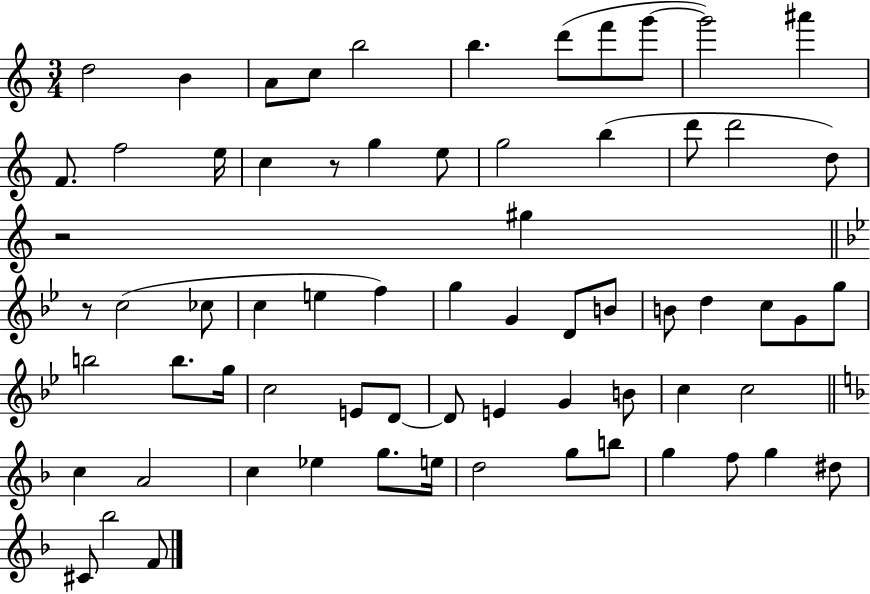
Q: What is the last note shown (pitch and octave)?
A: F4